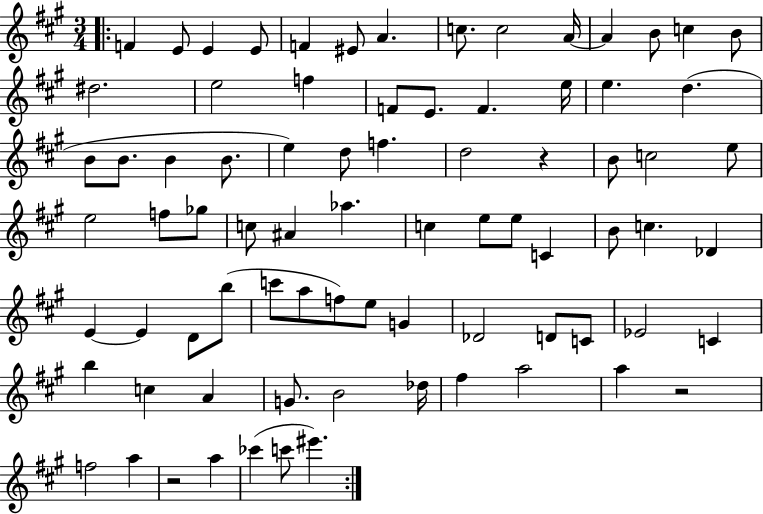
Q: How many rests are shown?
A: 3